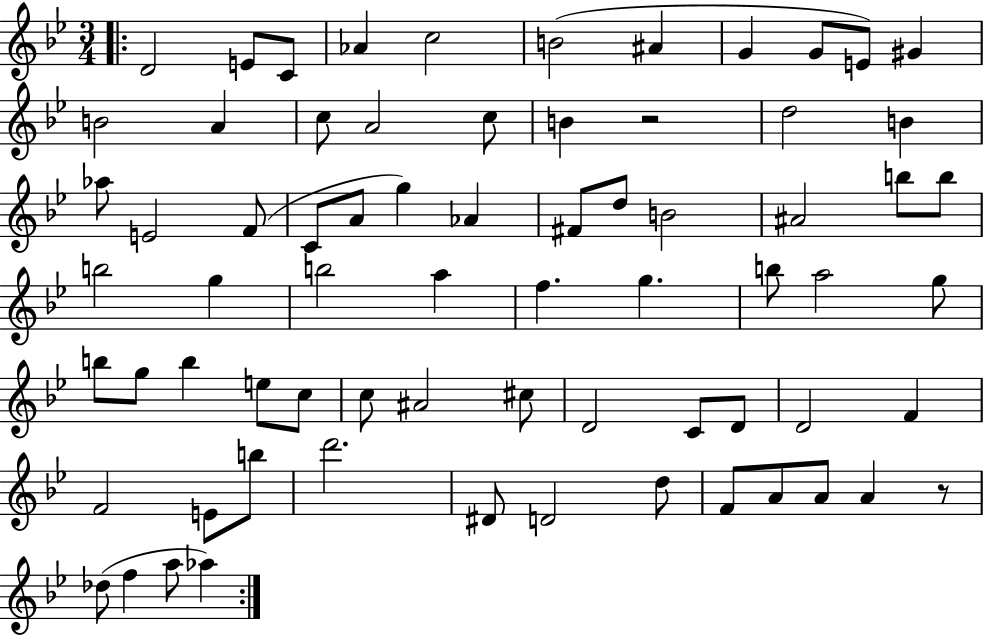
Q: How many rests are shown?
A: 2